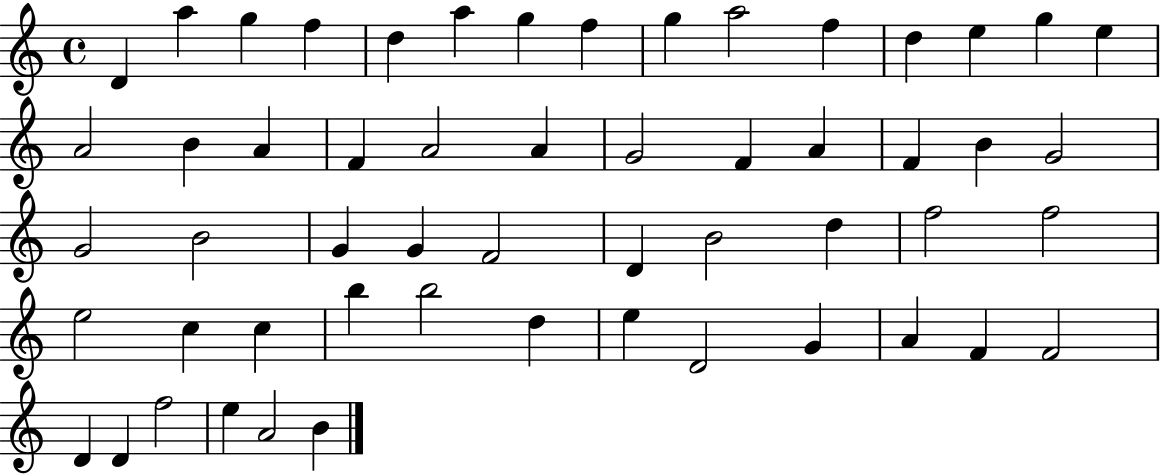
{
  \clef treble
  \time 4/4
  \defaultTimeSignature
  \key c \major
  d'4 a''4 g''4 f''4 | d''4 a''4 g''4 f''4 | g''4 a''2 f''4 | d''4 e''4 g''4 e''4 | \break a'2 b'4 a'4 | f'4 a'2 a'4 | g'2 f'4 a'4 | f'4 b'4 g'2 | \break g'2 b'2 | g'4 g'4 f'2 | d'4 b'2 d''4 | f''2 f''2 | \break e''2 c''4 c''4 | b''4 b''2 d''4 | e''4 d'2 g'4 | a'4 f'4 f'2 | \break d'4 d'4 f''2 | e''4 a'2 b'4 | \bar "|."
}